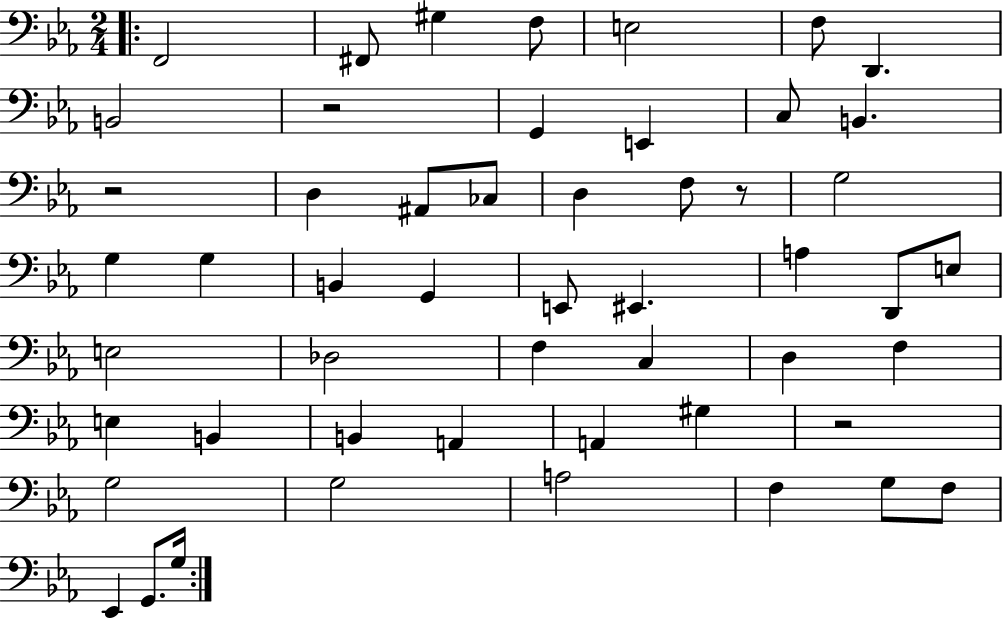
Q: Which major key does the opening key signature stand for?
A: Eb major